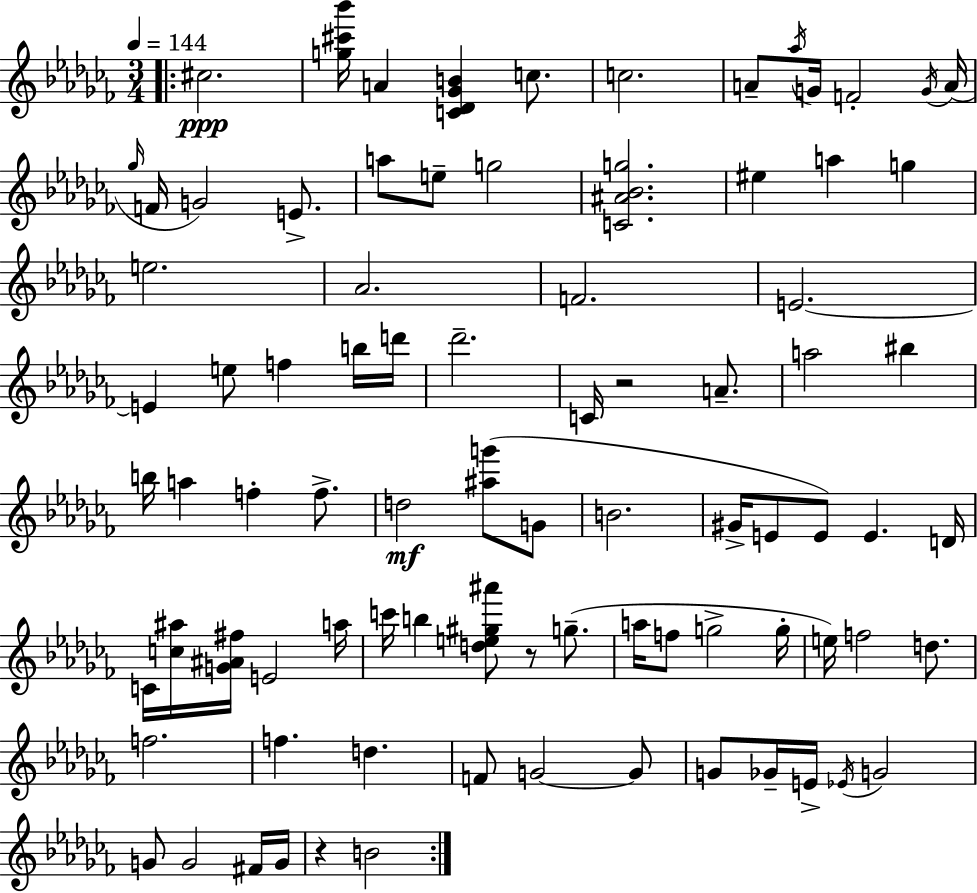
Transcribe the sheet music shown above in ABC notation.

X:1
T:
M:3/4
L:1/8
Q:1/4=144
K:Abm
|: !ppp!^c6 | [=g^c'b']/2 =A2 [=CD_G=B]2 =c3/2 | =c6 | !tenuto!=A {/_a/2} =G/2 .=F4 {/=G/2} (=A/2 |
{g/2} =F/2 =G4) !accent!=E3/2 | =a !tenuto!=e =g4 | [=C^AB=g]6 | ^e2 =a2 =g2 |
=e6 | A6 | =F6 | =E6- |
=E2 =e =f2 =b/2 =d'/2 | !tenuto!d'6 | =C/2 z4 !tenuto!=A3/2 | =a4 ^b2 |
=b/2 =a2 .=f2 !accent!=f3/2 | !mf!=d4 ([^a=g'] =G | =B6 | !accent!^G/2 =E =E) =E3 =D/2 |
=C/2 [=c^a]/2 [=G^A^f]/2 =E4 =a/2 | =c'/2 =b2 [=d=e^g^a'] z (!tenuto!=g3/2 | =a/2 =f !accent!=g4 .=g/2 | =e/2) =f4 =d3/2 |
=f6 | =f3 =d3 | =F =G4- =G | =G !tenuto!_G/2 !accent!=E/2 {/_E/2} =G4 |
=G =G4 ^F/2 =G/2 | z2 =B4 :|